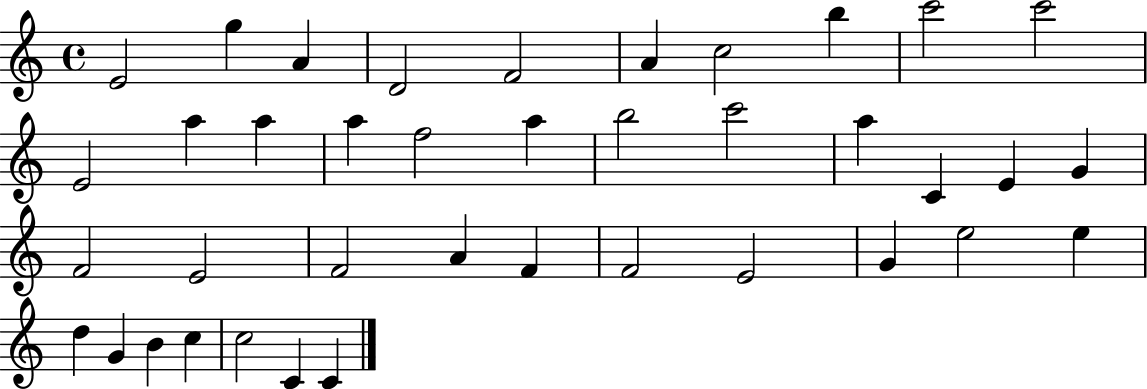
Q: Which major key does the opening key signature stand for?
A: C major